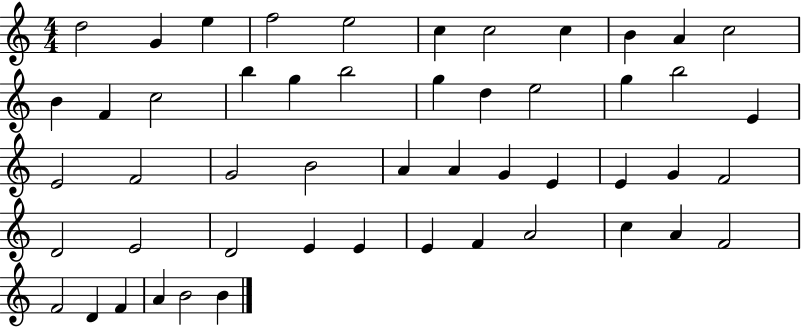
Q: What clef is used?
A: treble